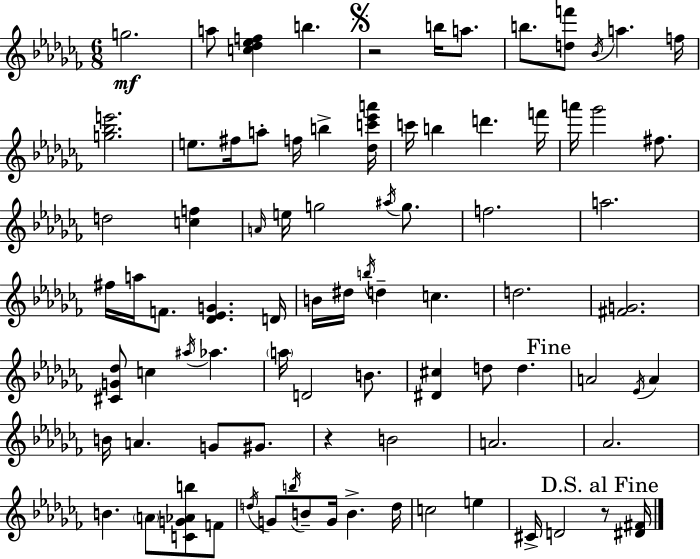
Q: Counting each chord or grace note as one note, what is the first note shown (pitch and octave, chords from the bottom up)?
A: G5